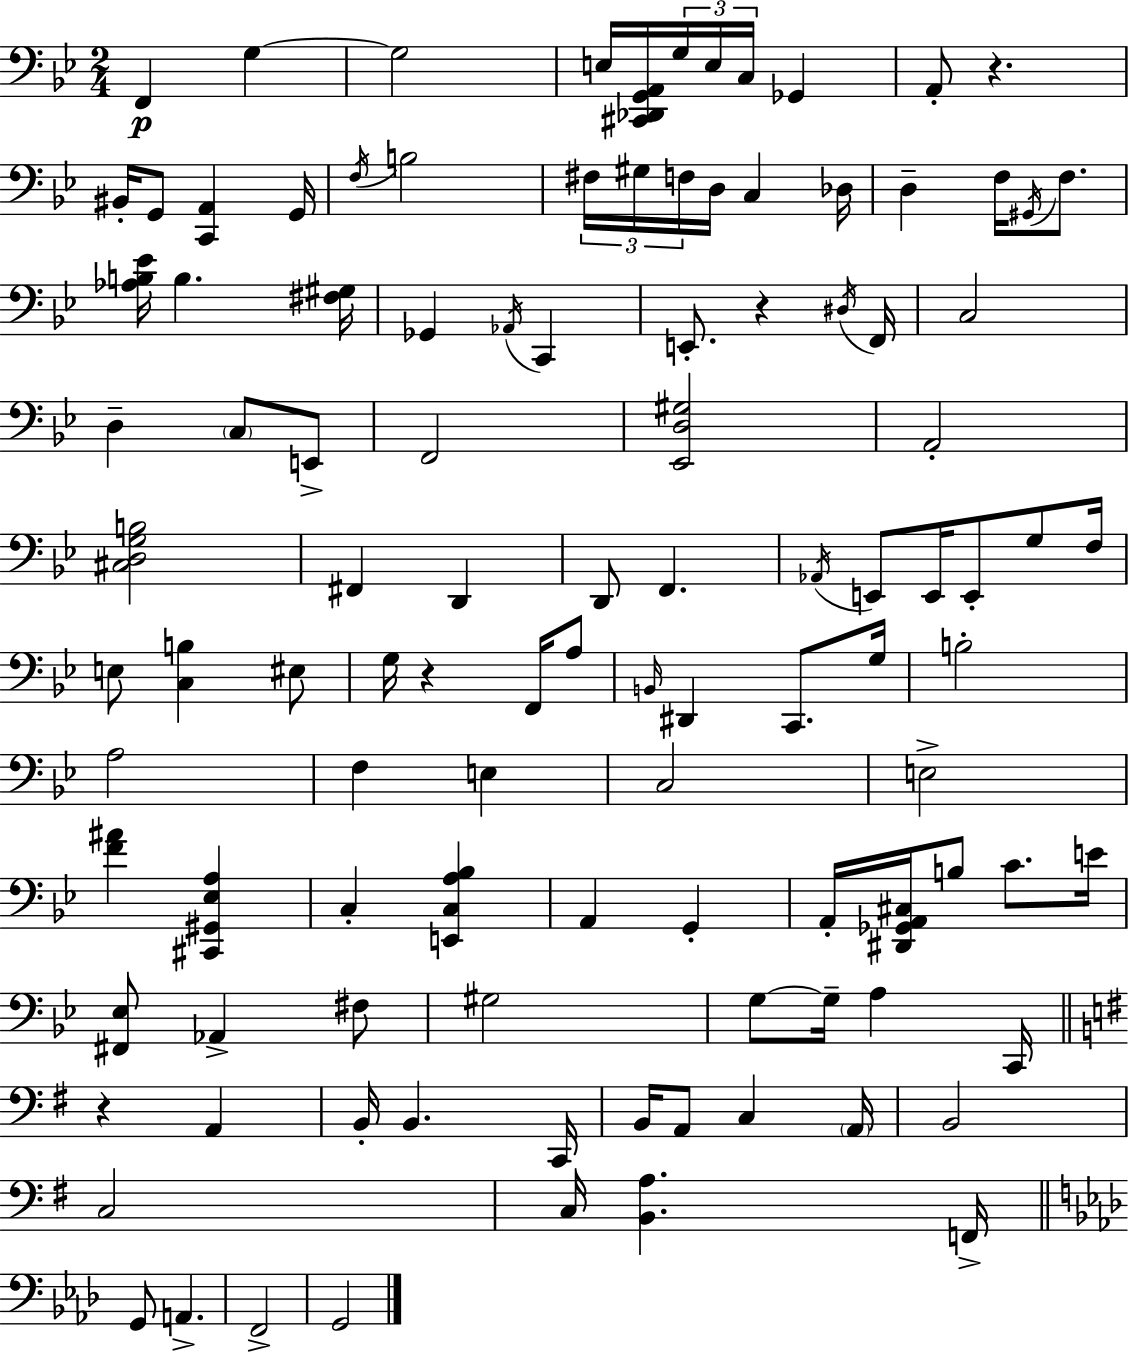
{
  \clef bass
  \numericTimeSignature
  \time 2/4
  \key g \minor
  f,4\p g4~ | g2 | e16 <cis, des, g, a,>16 \tuplet 3/2 { g16 e16 c16 } ges,4 | a,8-. r4. | \break bis,16-. g,8 <c, a,>4 g,16 | \acciaccatura { f16 } b2 | \tuplet 3/2 { fis16 gis16 f16 } d16 c4 des16 | d4-- f16 \acciaccatura { gis,16 } f8. | \break <aes b ees'>16 b4. <fis gis>16 | ges,4 \acciaccatura { aes,16 } c,4 | e,8.-. r4 \acciaccatura { dis16 } f,16 | c2 | \break d4-- \parenthesize c8 e,8-> | f,2 | <ees, d gis>2 | a,2-. | \break <cis d g b>2 | fis,4 d,4 | d,8 f,4. | \acciaccatura { aes,16 } e,8 e,16 e,8-. g8 f16 | \break e8 <c b>4 eis8 | g16 r4 f,16 a8 | \grace { b,16 } dis,4 c,8. g16 | b2-. | \break a2 | f4 e4 | c2 | e2-> | \break <f' ais'>4 <cis, gis, ees a>4 | c4-. <e, c a bes>4 | a,4 g,4-. | a,16-. <dis, ges, a, cis>16 b8 c'8. e'16 | \break <fis, ees>8 aes,4-> fis8 | gis2 | g8~ g16-- a4 c,16 | \bar "||" \break \key g \major r4 a,4 | b,16-. b,4. c,16 | b,16 a,8 c4 \parenthesize a,16 | b,2 | \break c2 | c16 <b, a>4. f,16-> | \bar "||" \break \key aes \major g,8 a,4.-> | f,2-> | g,2 | \bar "|."
}